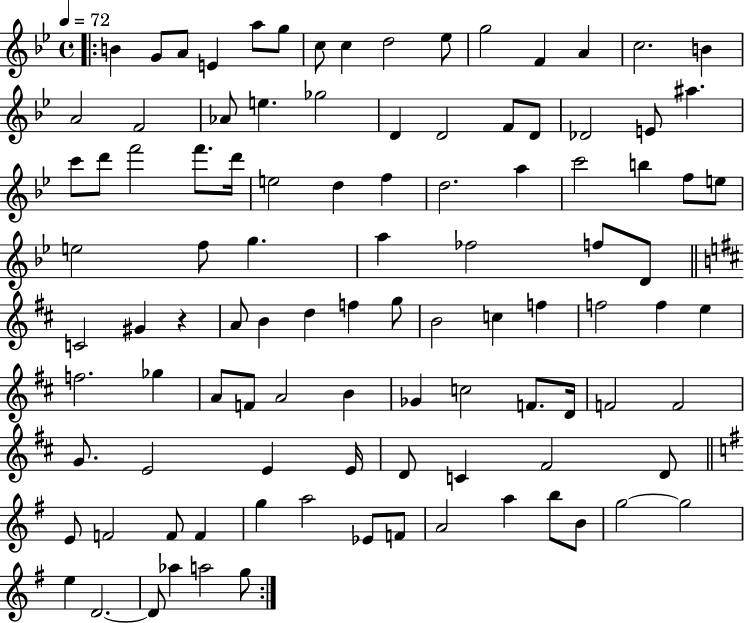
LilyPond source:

{
  \clef treble
  \time 4/4
  \defaultTimeSignature
  \key bes \major
  \tempo 4 = 72
  \repeat volta 2 { \bar ".|:" b'4 g'8 a'8 e'4 a''8 g''8 | c''8 c''4 d''2 ees''8 | g''2 f'4 a'4 | c''2. b'4 | \break a'2 f'2 | aes'8 e''4. ges''2 | d'4 d'2 f'8 d'8 | des'2 e'8 ais''4. | \break c'''8 d'''8 f'''2 f'''8. d'''16 | e''2 d''4 f''4 | d''2. a''4 | c'''2 b''4 f''8 e''8 | \break e''2 f''8 g''4. | a''4 fes''2 f''8 d'8 | \bar "||" \break \key b \minor c'2 gis'4 r4 | a'8 b'4 d''4 f''4 g''8 | b'2 c''4 f''4 | f''2 f''4 e''4 | \break f''2. ges''4 | a'8 f'8 a'2 b'4 | ges'4 c''2 f'8. d'16 | f'2 f'2 | \break g'8. e'2 e'4 e'16 | d'8 c'4 fis'2 d'8 | \bar "||" \break \key g \major e'8 f'2 f'8 f'4 | g''4 a''2 ees'8 f'8 | a'2 a''4 b''8 b'8 | g''2~ g''2 | \break e''4 d'2.~ | d'8 aes''4 a''2 g''8 | }
}